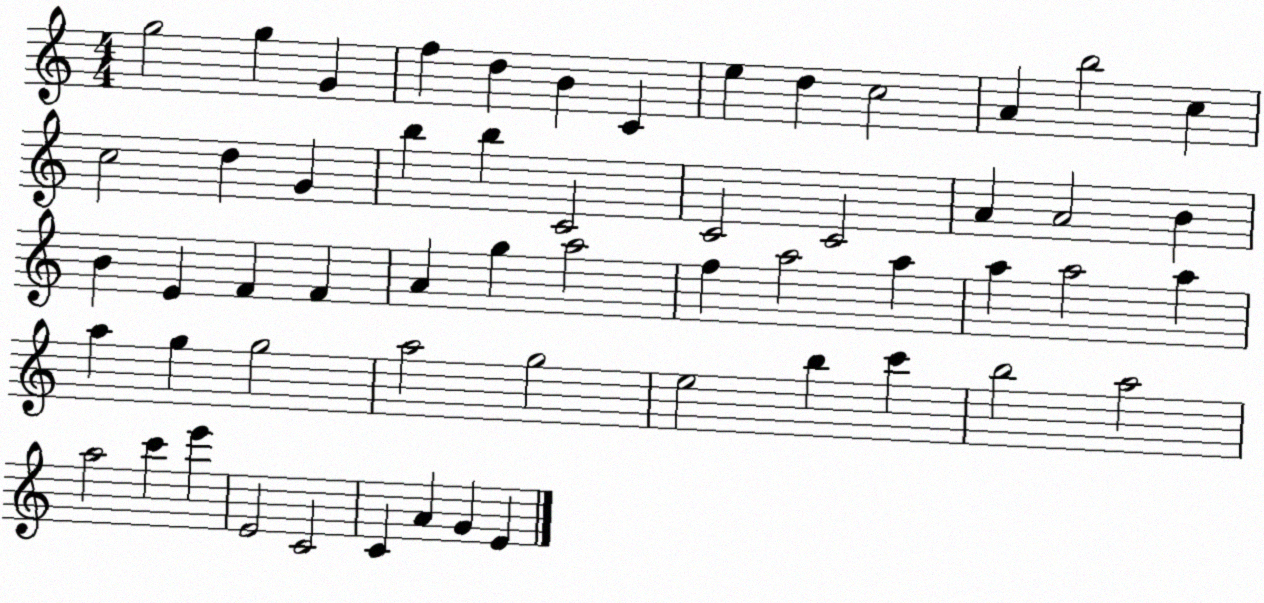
X:1
T:
M:4/4
L:1/8
K:C
g4 g2 G2 | f2 d2 B2 C2 | e2 d2 c4 | A2 b4 c2 |
c4 d2 G2 | b2 b2 C4 | C4 C4 | A2 A4 B2 |
B2 E2 F2 F2 | A2 g2 a4 | f2 a4 a2 | a2 a4 a2 |
a2 g2 g4 | a4 g4 | e4 b2 c'2 | b4 a4 |
a4 c'2 e'2 | E4 C4 | C2 A2 G2 E2 |]